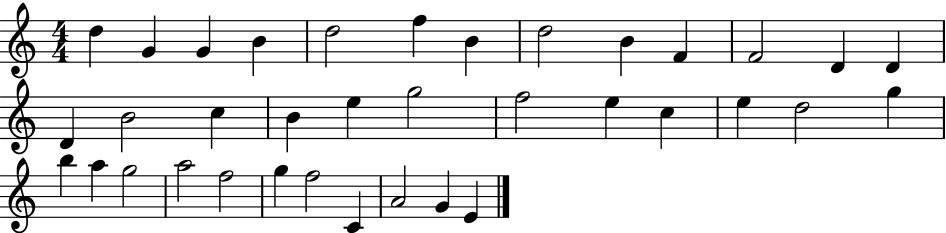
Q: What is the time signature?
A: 4/4